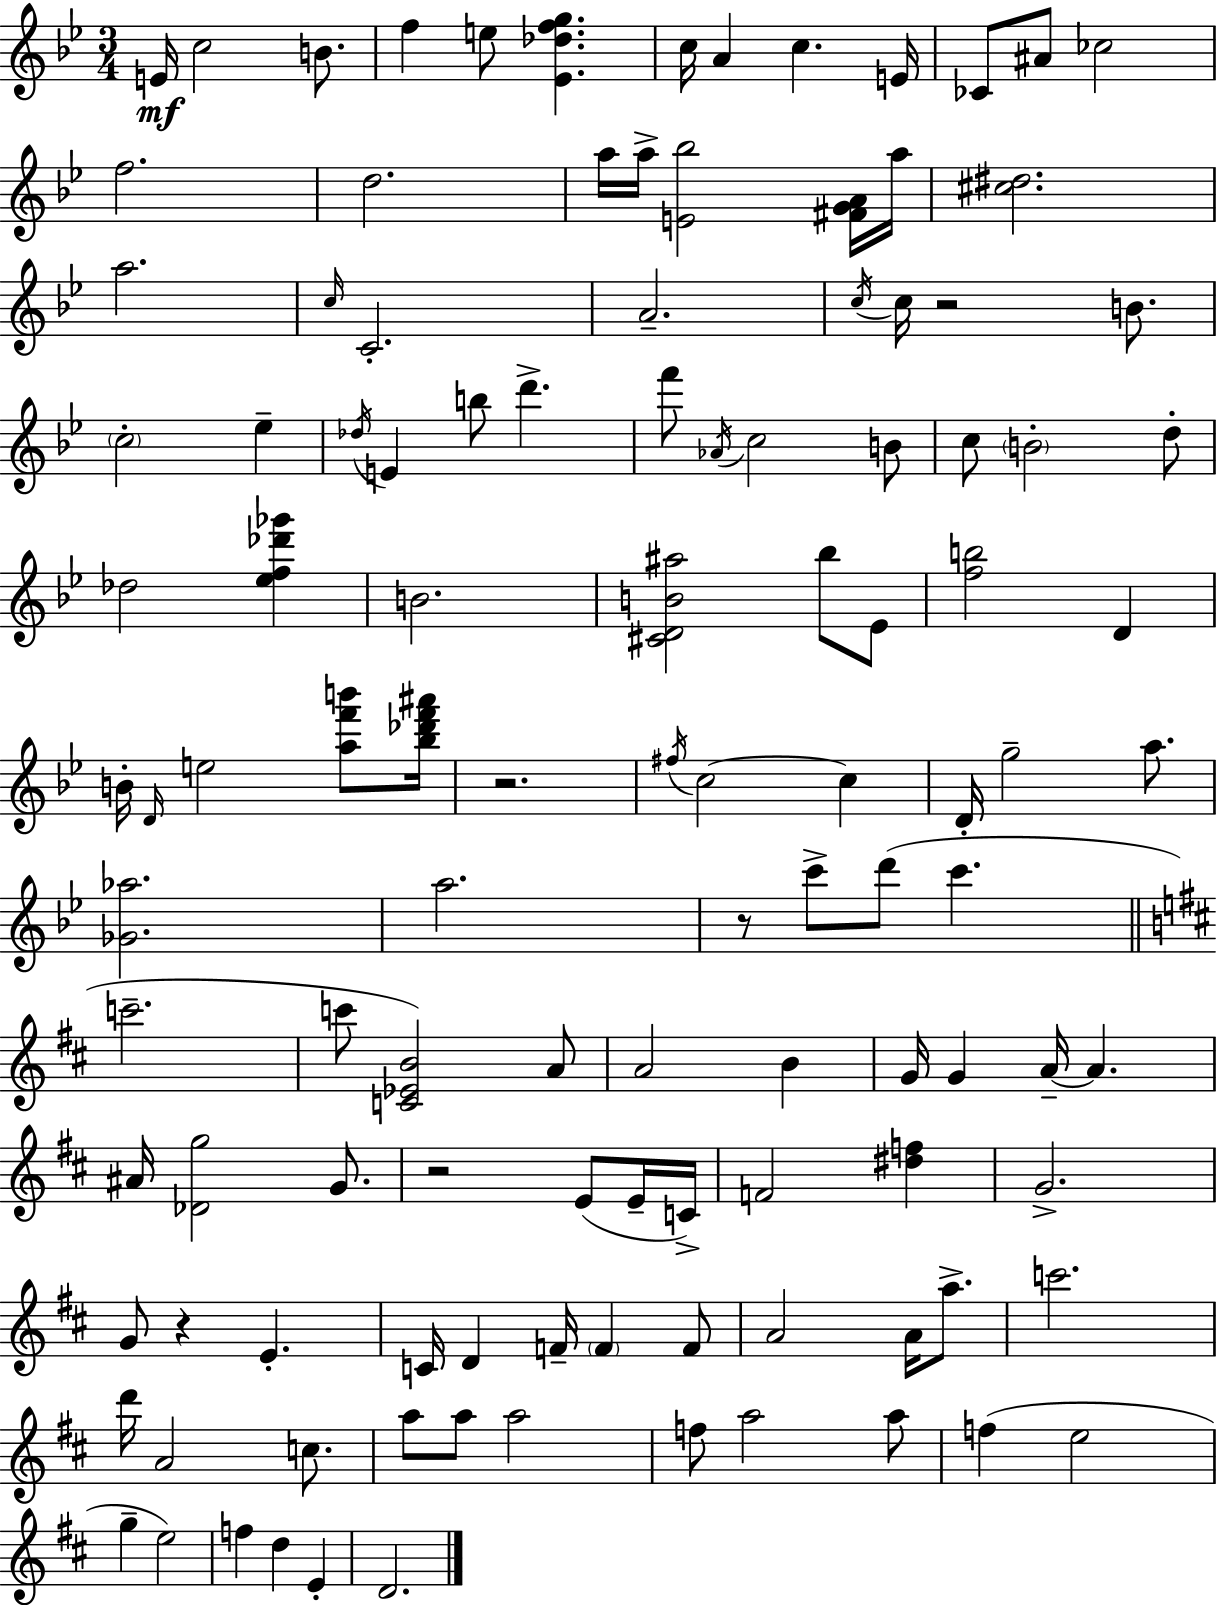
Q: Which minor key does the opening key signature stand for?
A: G minor